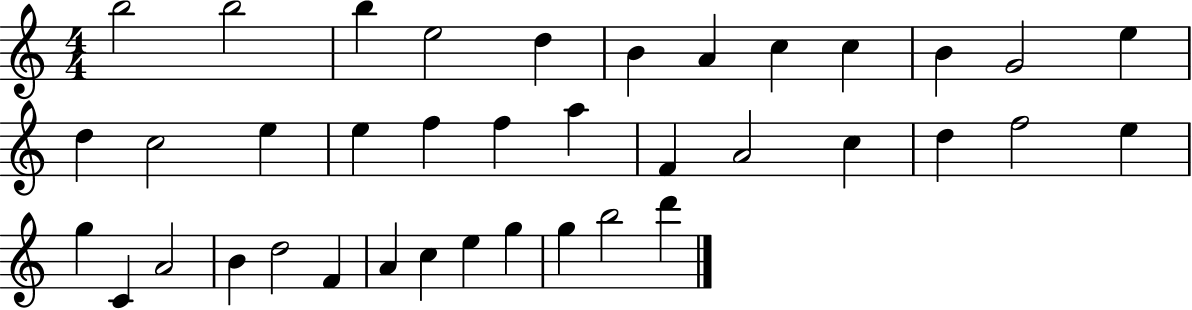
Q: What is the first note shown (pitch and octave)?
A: B5